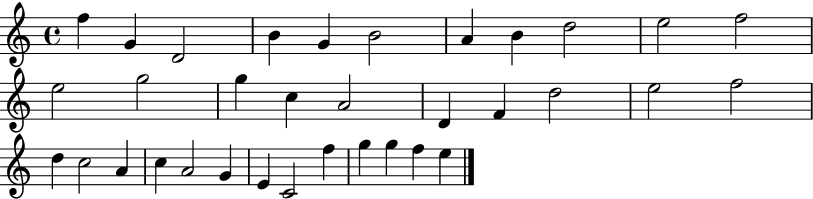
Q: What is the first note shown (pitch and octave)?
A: F5